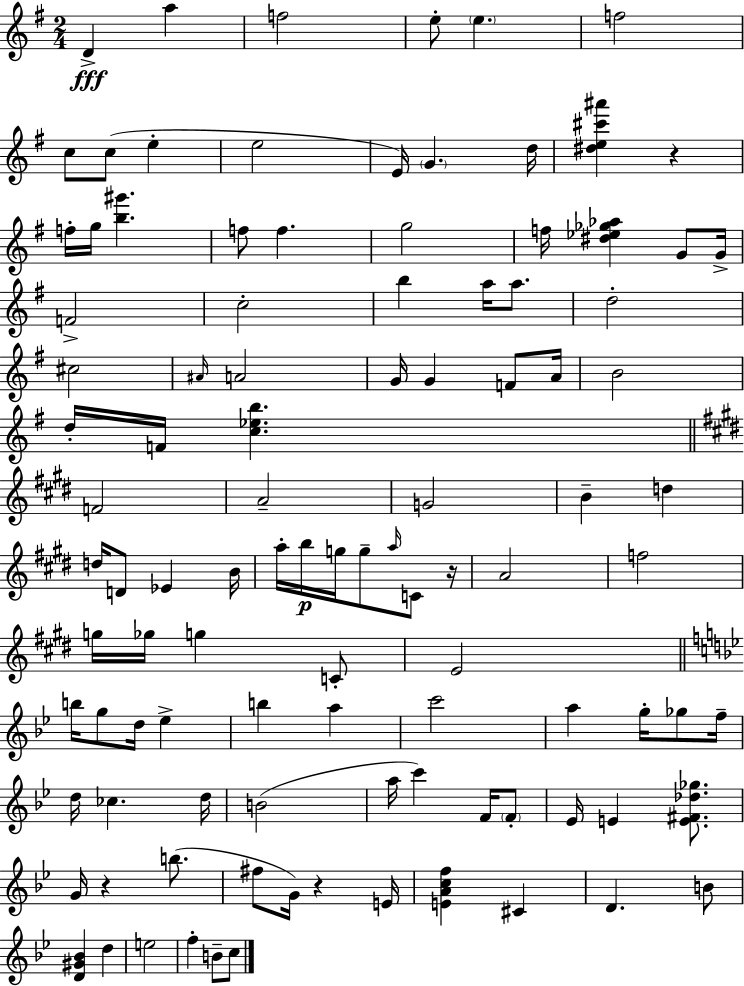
D4/q A5/q F5/h E5/e E5/q. F5/h C5/e C5/e E5/q E5/h E4/s G4/q. D5/s [D#5,E5,C#6,A#6]/q R/q F5/s G5/s [B5,G#6]/q. F5/e F5/q. G5/h F5/s [D#5,Eb5,Gb5,Ab5]/q G4/e G4/s F4/h C5/h B5/q A5/s A5/e. D5/h C#5/h {A#4/s} A4/h G4/s G4/q F4/e A4/s B4/h D5/s F4/s [C5,Eb5,B5]/q. F4/h A4/h G4/h B4/q D5/q D5/s D4/e Eb4/q B4/s A5/s B5/s G5/s G5/e {A5/s} C4/e R/s A4/h F5/h G5/s Gb5/s G5/q C4/e E4/h B5/s G5/e D5/s Eb5/q B5/q A5/q C6/h A5/q G5/s Gb5/e F5/s D5/s Cb5/q. D5/s B4/h A5/s C6/q F4/s F4/e Eb4/s E4/q [E4,F#4,Db5,Gb5]/e. G4/s R/q B5/e. F#5/e G4/s R/q E4/s [E4,A4,C5,F5]/q C#4/q D4/q. B4/e [D4,G#4,Bb4]/q D5/q E5/h F5/q B4/e C5/e